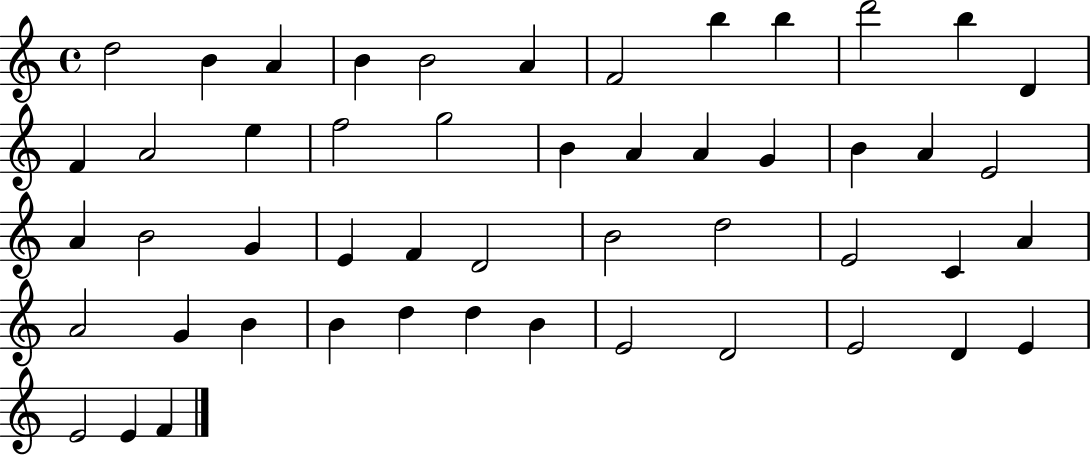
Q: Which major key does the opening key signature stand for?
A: C major